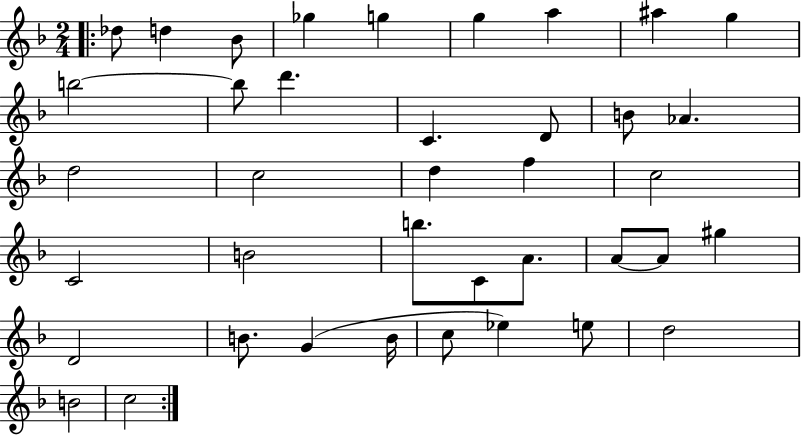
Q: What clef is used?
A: treble